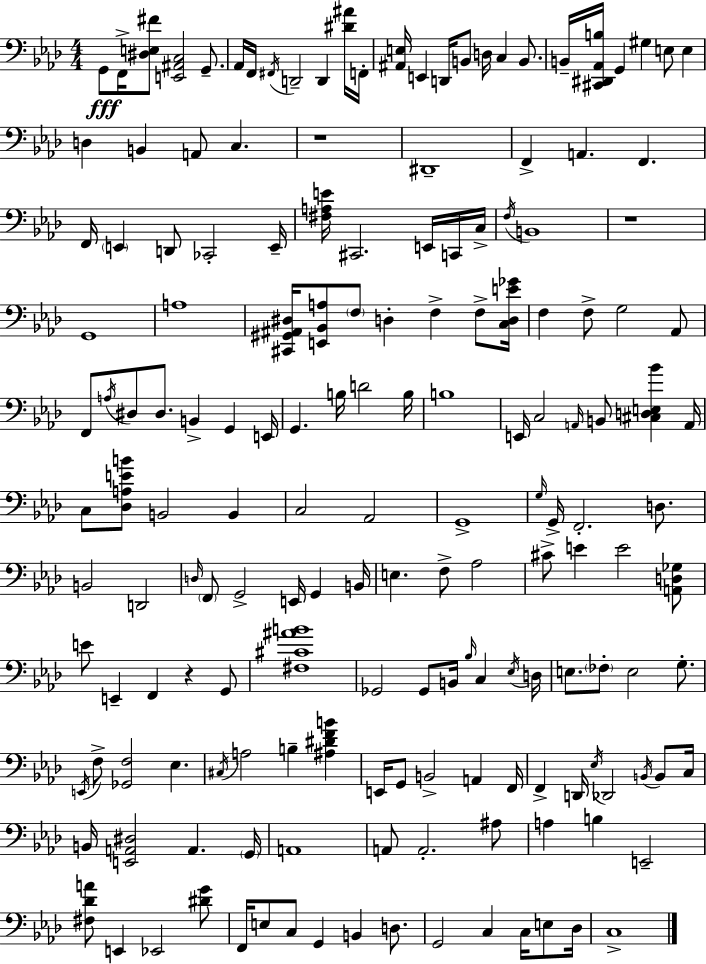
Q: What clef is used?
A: bass